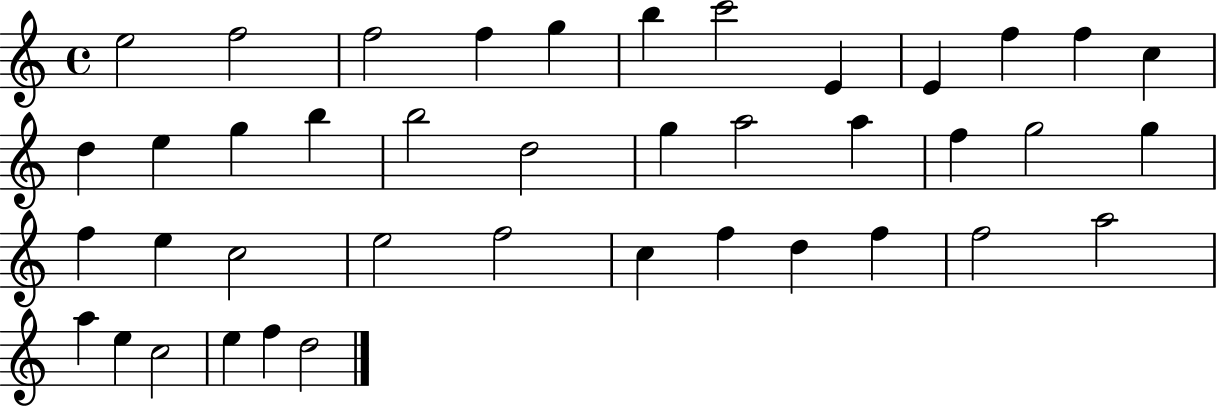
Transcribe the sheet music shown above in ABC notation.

X:1
T:
M:C
L:1/8
K:C
e4 f4 | f4 f2 g2 | b2 c'4 E2 | E2 f2 f2 c2 |
d2 e2 g2 b2 | b4 d4 | g2 a4 a2 | f2 g4 g2 |
f2 e2 c4 | e4 f4 | c2 f2 d2 f2 | f4 a4 |
a2 e2 c4 | e2 f2 d4 |]